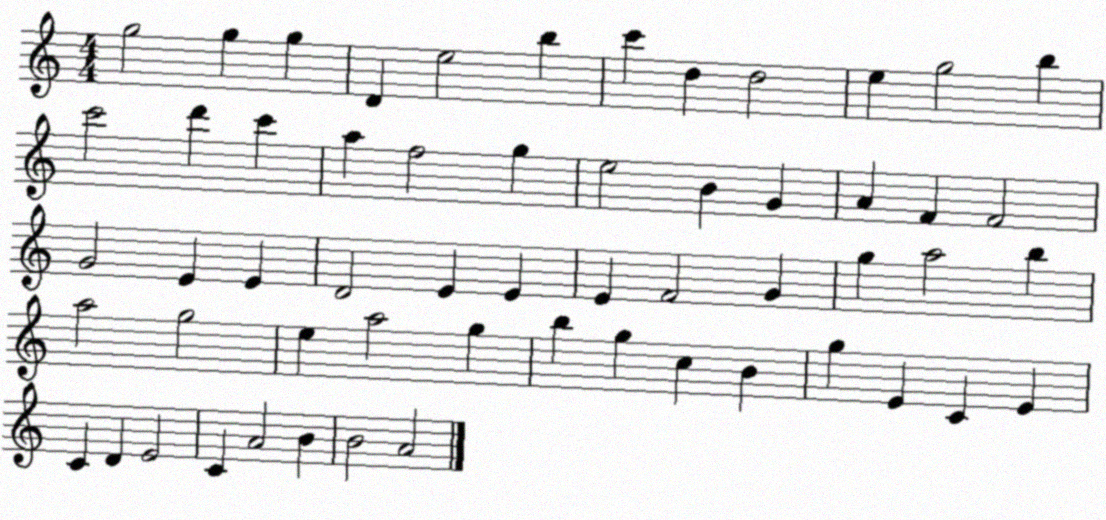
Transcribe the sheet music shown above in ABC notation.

X:1
T:
M:4/4
L:1/8
K:C
g4 g2 g2 | D2 e4 b2 | c'2 d2 d4 | e2 g4 b2 |
c'4 d'2 c'2 | a2 f4 g2 | e4 B2 G2 | A2 F2 F4 |
G4 E2 E2 | D4 E2 E2 | E2 F4 G2 | g2 a4 b2 |
a4 g4 | e2 a4 g2 | b2 g2 c2 B2 | g2 E2 C2 E2 |
C2 D2 E4 | C2 A4 B2 | B4 A4 |]